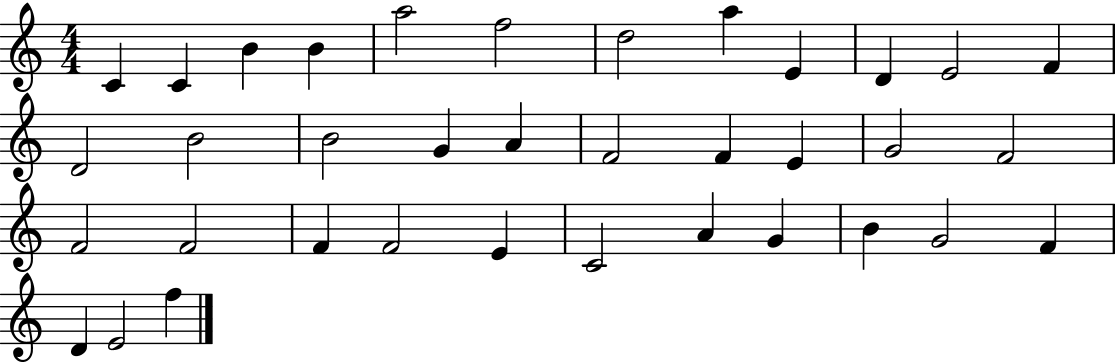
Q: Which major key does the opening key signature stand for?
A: C major